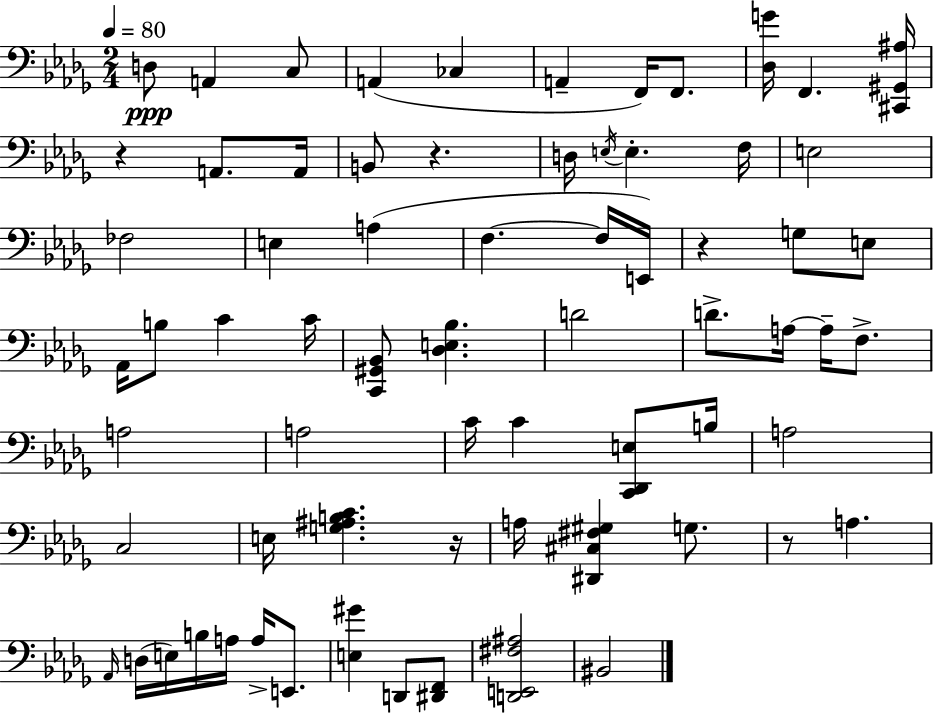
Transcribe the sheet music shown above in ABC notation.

X:1
T:
M:2/4
L:1/8
Q:1/4=80
K:Bbm clef=bass
!ppp!=D, =A,,2 C, | (=A,,2 _C,2 | !tenuto!=A,,2 F,,/2) F,,3/2 | [D,=G]/2 F,,3 [^C,,^G,,^A,]/2 |
z2 =A,,3/2 =A,,/2 | =B,, z3 | =D,/2 {/=E,/2} .=E,3 F,/2 | =E,4 |
_F,4 | =E,2 (=A,2 | F,3- F,/2 =E,,/2) | z2 =G, =E, |
A,,/2 =B, C2 C/2 | [C,,^G,,B,,] [D,=E,B,]3 | =D4 | !accent!=D3/2 =A,/2- !tenuto!=A,/2 !accent!F,3/2 |
=A,4 | =A,4 | C/2 C2 [C,,D,,=E,] =B,/2 | =A,4 |
C,4 | =E,/2 [=G,^A,=B,C]3 z/2 | =A,/2 [^D,,^C,^F,^G,]2 =G,3/2 | z =A,3 |
{A,,/2} (=D,/2 =E,/2) =B,/2 =A,/2 !accent!=A,/2 =E,,3/2 | [=E,^G]2 =D,, [^D,,F,,] | [=D,,=E,,^F,^A,]4 | ^B,,4 |]